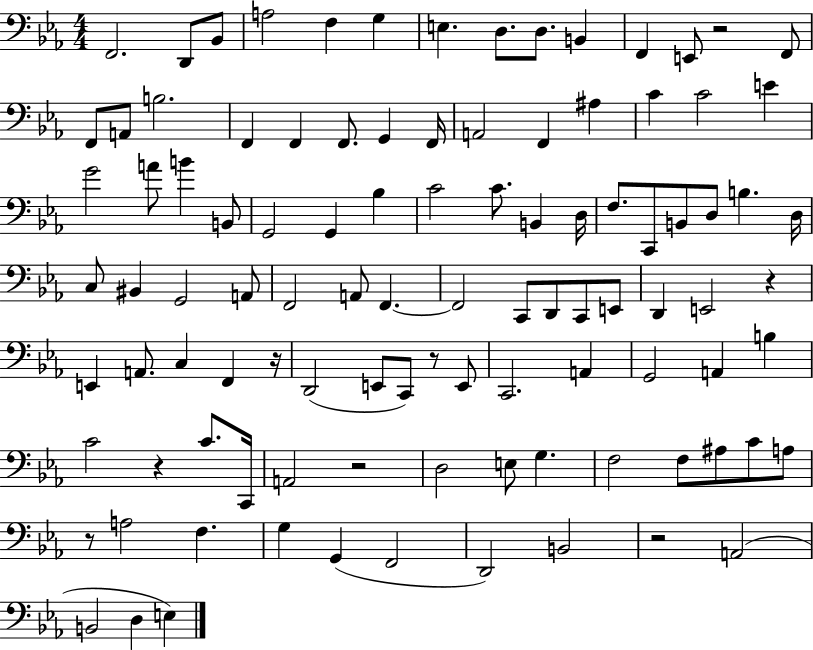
{
  \clef bass
  \numericTimeSignature
  \time 4/4
  \key ees \major
  f,2. d,8 bes,8 | a2 f4 g4 | e4. d8. d8. b,4 | f,4 e,8 r2 f,8 | \break f,8 a,8 b2. | f,4 f,4 f,8. g,4 f,16 | a,2 f,4 ais4 | c'4 c'2 e'4 | \break g'2 a'8 b'4 b,8 | g,2 g,4 bes4 | c'2 c'8. b,4 d16 | f8. c,8 b,8 d8 b4. d16 | \break c8 bis,4 g,2 a,8 | f,2 a,8 f,4.~ | f,2 c,8 d,8 c,8 e,8 | d,4 e,2 r4 | \break e,4 a,8. c4 f,4 r16 | d,2( e,8 c,8) r8 e,8 | c,2. a,4 | g,2 a,4 b4 | \break c'2 r4 c'8. c,16 | a,2 r2 | d2 e8 g4. | f2 f8 ais8 c'8 a8 | \break r8 a2 f4. | g4 g,4( f,2 | d,2) b,2 | r2 a,2( | \break b,2 d4 e4) | \bar "|."
}